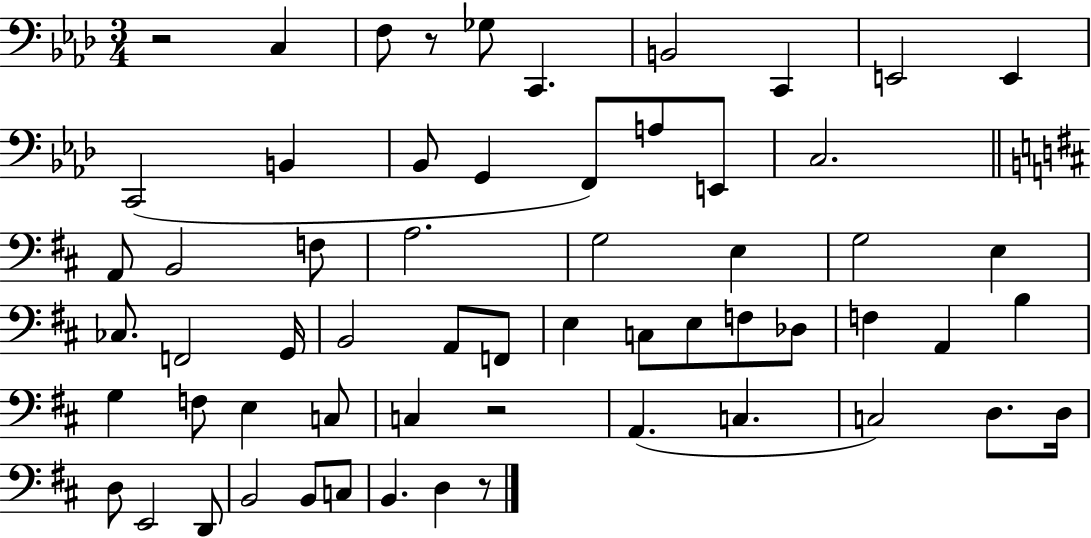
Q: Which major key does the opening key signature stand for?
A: Ab major